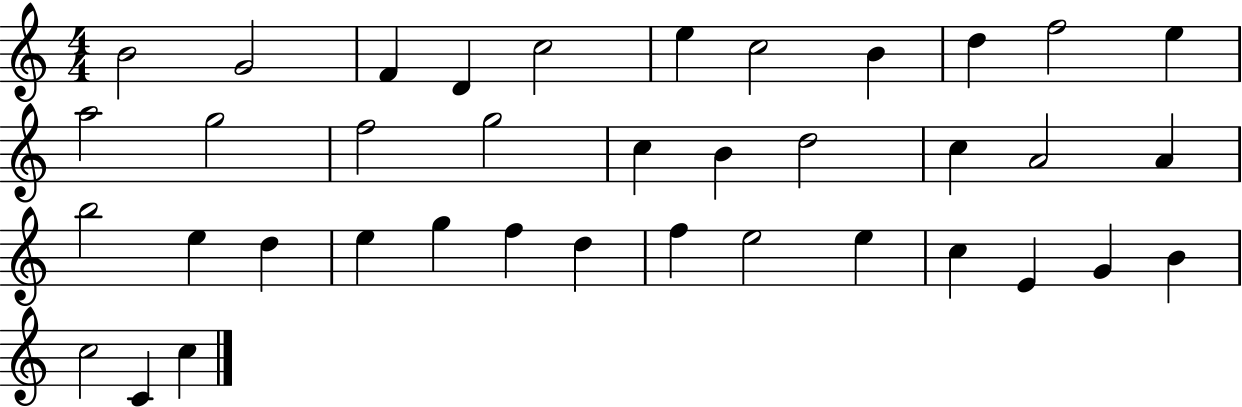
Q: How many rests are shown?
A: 0